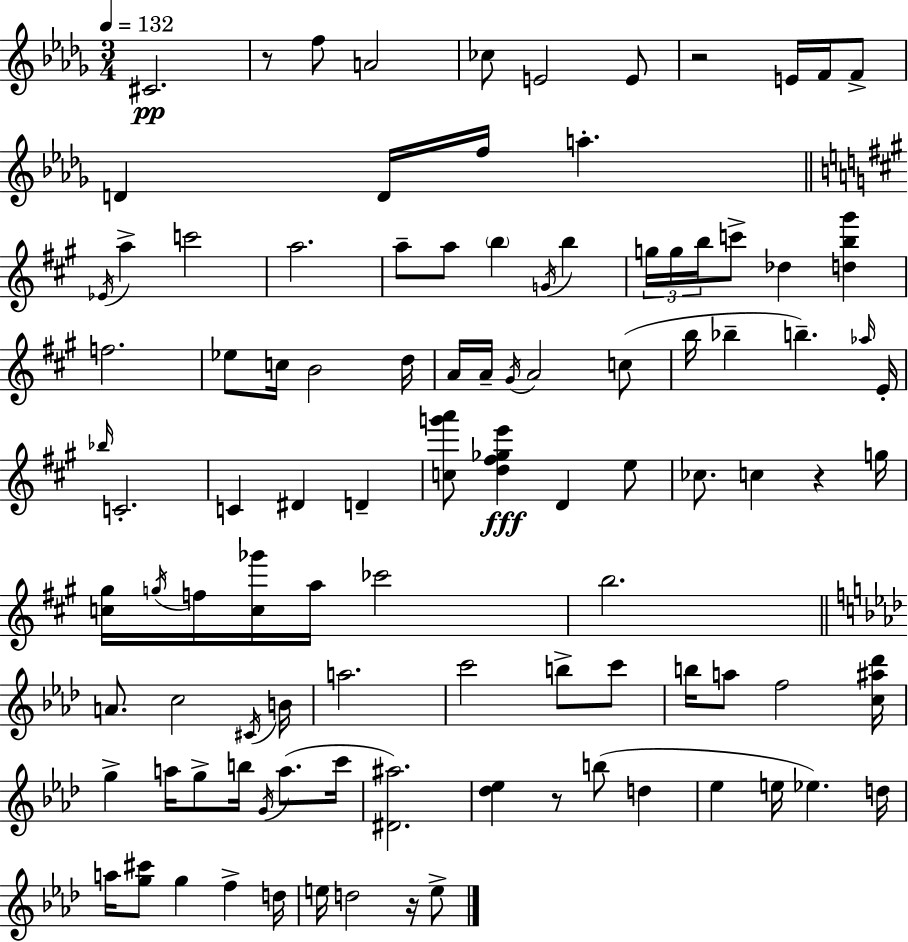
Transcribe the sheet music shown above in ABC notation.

X:1
T:
M:3/4
L:1/8
Q:1/4=132
K:Bbm
!pp!^C6 | z f =A4 | _c =E4 =E | z4 =E/2 F/2 !accent!F |
=D2 =D/2 f/2 .=a3 ||
K:A
{/_E/2} !accent!a2 =c'4 | a6 | !tenuto!a a b2 {/=G/2} b2 | (3=g/2 =g/2 b/2 !accent!=c' _d2 [=db^g']2 |
=f6 | _e =c/2 B4 d/2 | A/2 !tenuto!A/2 {/G/2} A4 (=c | b/2 !tenuto!_b2 !tenuto!=b3) {_a/2} .E/2 |
{_b/2} .=C6 | =C2 ^D2 !tenuto!=D2 | [=c=g'a'] !fff![df_ge']2 D2 e | _c3/2 =c2 z2 =g/2 |
[=cg]/2 {/=g/2} =f/2 [=c_g']/2 a/2 _c'4 | b6 ||
K:Ab
=A3/2 c4 {/^C/2} =B/2 | =a6 | c'4 !accent!=b c' | =b/2 =a f4 [c^ad']/2 |
!accent!g2 =a/2 !accent!g =b/2 {/G/2} (=a3/2 c'/2 | [^D^a]6) | [de]2 z (=b =d2 | e2 =e/2 _e3) =d/2 |
=a/2 [g^c'] g2 !accent!f2 =d/2 | =e/2 =d4 z/2 !accent!=e |]